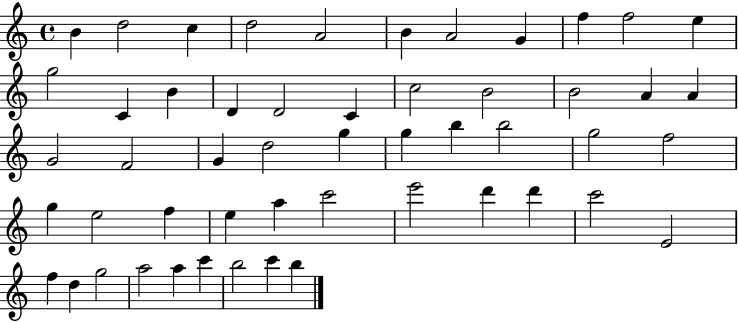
B4/q D5/h C5/q D5/h A4/h B4/q A4/h G4/q F5/q F5/h E5/q G5/h C4/q B4/q D4/q D4/h C4/q C5/h B4/h B4/h A4/q A4/q G4/h F4/h G4/q D5/h G5/q G5/q B5/q B5/h G5/h F5/h G5/q E5/h F5/q E5/q A5/q C6/h E6/h D6/q D6/q C6/h E4/h F5/q D5/q G5/h A5/h A5/q C6/q B5/h C6/q B5/q